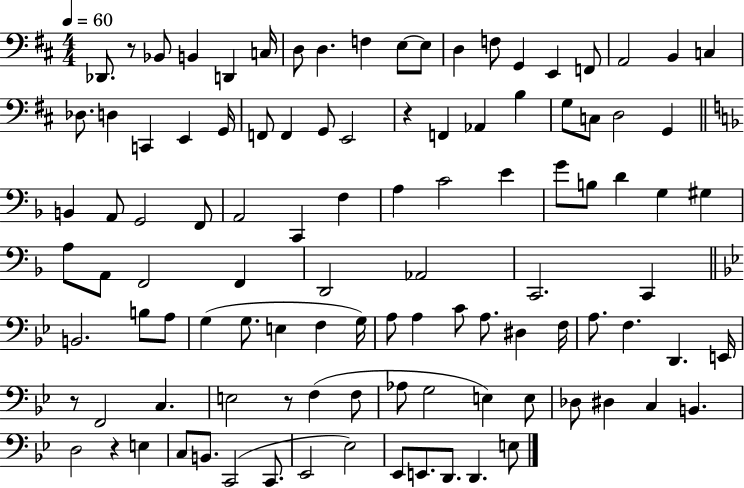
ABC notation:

X:1
T:
M:4/4
L:1/8
Q:1/4=60
K:D clef=bass
_D,,3/2 z _B,, =B,,2 =D,,2 =C,/2 | D, D,3 =F,2 E,- E, | D,2 =F, G,,2 E,,2 =F,, | A,,4 B,,2 =C,2 |
_D,3/2 =D,2 =C,,2 E,,2 G,,/2 | =F,, =F,,2 G,, E,,4 | z2 =F,,2 _A,,2 B,2 | G, =C, D,4 G,,2 ||
K:Dm clef=bass
=B,,2 A,, G,,4 F,, | A,,4 C,,2 F,2 | A,2 C4 E2 | G =B, D2 G,2 ^G,2 |
A, A,, F,,4 F,,2 | D,,4 _A,,4 | C,,6 C,,2 ||
K:Bb clef=bass
=B,,6 =B, A, | (G,2 G,3/2 =E,2 F,2 G,/2) | A, A,2 C A,3/2 ^D,2 F,/2 | A,3/2 F,3 D,,3 =E,,/2 |
z F,,4 C,3 | =E,4 z (F,2 F, | _A, G,4 =E,2) =E, | _D, ^D,2 C,2 =B,,3 |
D,4 z2 =E,2 | C, =B,,3/2 (C,,4 C,,3/2 | E,,4 E,4) | E,, =E,,3/2 D,,3/2 D,,3 =E, |]